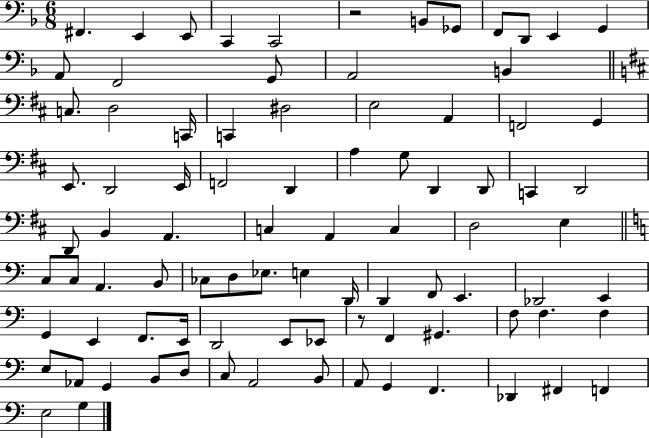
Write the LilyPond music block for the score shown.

{
  \clef bass
  \numericTimeSignature
  \time 6/8
  \key f \major
  fis,4. e,4 e,8 | c,4 c,2 | r2 b,8 ges,8 | f,8 d,8 e,4 g,4 | \break a,8 f,2 g,8 | a,2 b,4 | \bar "||" \break \key d \major c8. d2 c,16 | c,4 dis2 | e2 a,4 | f,2 g,4 | \break e,8. d,2 e,16 | f,2 d,4 | a4 g8 d,4 d,8 | c,4 d,2 | \break d,8 b,4 a,4. | c4 a,4 c4 | d2 e4 | \bar "||" \break \key c \major c8 c8 a,4. b,8 | ces8 d8 ees8. e4 d,16 | d,4 f,8 e,4. | des,2 e,4 | \break g,4 e,4 f,8. e,16 | d,2 e,8 ees,8 | r8 f,4 gis,4. | f8 f4. f4 | \break e8 aes,8 g,4 b,8 d8 | c8 a,2 b,8 | a,8 g,4 f,4. | des,4 fis,4 f,4 | \break e2 g4 | \bar "|."
}